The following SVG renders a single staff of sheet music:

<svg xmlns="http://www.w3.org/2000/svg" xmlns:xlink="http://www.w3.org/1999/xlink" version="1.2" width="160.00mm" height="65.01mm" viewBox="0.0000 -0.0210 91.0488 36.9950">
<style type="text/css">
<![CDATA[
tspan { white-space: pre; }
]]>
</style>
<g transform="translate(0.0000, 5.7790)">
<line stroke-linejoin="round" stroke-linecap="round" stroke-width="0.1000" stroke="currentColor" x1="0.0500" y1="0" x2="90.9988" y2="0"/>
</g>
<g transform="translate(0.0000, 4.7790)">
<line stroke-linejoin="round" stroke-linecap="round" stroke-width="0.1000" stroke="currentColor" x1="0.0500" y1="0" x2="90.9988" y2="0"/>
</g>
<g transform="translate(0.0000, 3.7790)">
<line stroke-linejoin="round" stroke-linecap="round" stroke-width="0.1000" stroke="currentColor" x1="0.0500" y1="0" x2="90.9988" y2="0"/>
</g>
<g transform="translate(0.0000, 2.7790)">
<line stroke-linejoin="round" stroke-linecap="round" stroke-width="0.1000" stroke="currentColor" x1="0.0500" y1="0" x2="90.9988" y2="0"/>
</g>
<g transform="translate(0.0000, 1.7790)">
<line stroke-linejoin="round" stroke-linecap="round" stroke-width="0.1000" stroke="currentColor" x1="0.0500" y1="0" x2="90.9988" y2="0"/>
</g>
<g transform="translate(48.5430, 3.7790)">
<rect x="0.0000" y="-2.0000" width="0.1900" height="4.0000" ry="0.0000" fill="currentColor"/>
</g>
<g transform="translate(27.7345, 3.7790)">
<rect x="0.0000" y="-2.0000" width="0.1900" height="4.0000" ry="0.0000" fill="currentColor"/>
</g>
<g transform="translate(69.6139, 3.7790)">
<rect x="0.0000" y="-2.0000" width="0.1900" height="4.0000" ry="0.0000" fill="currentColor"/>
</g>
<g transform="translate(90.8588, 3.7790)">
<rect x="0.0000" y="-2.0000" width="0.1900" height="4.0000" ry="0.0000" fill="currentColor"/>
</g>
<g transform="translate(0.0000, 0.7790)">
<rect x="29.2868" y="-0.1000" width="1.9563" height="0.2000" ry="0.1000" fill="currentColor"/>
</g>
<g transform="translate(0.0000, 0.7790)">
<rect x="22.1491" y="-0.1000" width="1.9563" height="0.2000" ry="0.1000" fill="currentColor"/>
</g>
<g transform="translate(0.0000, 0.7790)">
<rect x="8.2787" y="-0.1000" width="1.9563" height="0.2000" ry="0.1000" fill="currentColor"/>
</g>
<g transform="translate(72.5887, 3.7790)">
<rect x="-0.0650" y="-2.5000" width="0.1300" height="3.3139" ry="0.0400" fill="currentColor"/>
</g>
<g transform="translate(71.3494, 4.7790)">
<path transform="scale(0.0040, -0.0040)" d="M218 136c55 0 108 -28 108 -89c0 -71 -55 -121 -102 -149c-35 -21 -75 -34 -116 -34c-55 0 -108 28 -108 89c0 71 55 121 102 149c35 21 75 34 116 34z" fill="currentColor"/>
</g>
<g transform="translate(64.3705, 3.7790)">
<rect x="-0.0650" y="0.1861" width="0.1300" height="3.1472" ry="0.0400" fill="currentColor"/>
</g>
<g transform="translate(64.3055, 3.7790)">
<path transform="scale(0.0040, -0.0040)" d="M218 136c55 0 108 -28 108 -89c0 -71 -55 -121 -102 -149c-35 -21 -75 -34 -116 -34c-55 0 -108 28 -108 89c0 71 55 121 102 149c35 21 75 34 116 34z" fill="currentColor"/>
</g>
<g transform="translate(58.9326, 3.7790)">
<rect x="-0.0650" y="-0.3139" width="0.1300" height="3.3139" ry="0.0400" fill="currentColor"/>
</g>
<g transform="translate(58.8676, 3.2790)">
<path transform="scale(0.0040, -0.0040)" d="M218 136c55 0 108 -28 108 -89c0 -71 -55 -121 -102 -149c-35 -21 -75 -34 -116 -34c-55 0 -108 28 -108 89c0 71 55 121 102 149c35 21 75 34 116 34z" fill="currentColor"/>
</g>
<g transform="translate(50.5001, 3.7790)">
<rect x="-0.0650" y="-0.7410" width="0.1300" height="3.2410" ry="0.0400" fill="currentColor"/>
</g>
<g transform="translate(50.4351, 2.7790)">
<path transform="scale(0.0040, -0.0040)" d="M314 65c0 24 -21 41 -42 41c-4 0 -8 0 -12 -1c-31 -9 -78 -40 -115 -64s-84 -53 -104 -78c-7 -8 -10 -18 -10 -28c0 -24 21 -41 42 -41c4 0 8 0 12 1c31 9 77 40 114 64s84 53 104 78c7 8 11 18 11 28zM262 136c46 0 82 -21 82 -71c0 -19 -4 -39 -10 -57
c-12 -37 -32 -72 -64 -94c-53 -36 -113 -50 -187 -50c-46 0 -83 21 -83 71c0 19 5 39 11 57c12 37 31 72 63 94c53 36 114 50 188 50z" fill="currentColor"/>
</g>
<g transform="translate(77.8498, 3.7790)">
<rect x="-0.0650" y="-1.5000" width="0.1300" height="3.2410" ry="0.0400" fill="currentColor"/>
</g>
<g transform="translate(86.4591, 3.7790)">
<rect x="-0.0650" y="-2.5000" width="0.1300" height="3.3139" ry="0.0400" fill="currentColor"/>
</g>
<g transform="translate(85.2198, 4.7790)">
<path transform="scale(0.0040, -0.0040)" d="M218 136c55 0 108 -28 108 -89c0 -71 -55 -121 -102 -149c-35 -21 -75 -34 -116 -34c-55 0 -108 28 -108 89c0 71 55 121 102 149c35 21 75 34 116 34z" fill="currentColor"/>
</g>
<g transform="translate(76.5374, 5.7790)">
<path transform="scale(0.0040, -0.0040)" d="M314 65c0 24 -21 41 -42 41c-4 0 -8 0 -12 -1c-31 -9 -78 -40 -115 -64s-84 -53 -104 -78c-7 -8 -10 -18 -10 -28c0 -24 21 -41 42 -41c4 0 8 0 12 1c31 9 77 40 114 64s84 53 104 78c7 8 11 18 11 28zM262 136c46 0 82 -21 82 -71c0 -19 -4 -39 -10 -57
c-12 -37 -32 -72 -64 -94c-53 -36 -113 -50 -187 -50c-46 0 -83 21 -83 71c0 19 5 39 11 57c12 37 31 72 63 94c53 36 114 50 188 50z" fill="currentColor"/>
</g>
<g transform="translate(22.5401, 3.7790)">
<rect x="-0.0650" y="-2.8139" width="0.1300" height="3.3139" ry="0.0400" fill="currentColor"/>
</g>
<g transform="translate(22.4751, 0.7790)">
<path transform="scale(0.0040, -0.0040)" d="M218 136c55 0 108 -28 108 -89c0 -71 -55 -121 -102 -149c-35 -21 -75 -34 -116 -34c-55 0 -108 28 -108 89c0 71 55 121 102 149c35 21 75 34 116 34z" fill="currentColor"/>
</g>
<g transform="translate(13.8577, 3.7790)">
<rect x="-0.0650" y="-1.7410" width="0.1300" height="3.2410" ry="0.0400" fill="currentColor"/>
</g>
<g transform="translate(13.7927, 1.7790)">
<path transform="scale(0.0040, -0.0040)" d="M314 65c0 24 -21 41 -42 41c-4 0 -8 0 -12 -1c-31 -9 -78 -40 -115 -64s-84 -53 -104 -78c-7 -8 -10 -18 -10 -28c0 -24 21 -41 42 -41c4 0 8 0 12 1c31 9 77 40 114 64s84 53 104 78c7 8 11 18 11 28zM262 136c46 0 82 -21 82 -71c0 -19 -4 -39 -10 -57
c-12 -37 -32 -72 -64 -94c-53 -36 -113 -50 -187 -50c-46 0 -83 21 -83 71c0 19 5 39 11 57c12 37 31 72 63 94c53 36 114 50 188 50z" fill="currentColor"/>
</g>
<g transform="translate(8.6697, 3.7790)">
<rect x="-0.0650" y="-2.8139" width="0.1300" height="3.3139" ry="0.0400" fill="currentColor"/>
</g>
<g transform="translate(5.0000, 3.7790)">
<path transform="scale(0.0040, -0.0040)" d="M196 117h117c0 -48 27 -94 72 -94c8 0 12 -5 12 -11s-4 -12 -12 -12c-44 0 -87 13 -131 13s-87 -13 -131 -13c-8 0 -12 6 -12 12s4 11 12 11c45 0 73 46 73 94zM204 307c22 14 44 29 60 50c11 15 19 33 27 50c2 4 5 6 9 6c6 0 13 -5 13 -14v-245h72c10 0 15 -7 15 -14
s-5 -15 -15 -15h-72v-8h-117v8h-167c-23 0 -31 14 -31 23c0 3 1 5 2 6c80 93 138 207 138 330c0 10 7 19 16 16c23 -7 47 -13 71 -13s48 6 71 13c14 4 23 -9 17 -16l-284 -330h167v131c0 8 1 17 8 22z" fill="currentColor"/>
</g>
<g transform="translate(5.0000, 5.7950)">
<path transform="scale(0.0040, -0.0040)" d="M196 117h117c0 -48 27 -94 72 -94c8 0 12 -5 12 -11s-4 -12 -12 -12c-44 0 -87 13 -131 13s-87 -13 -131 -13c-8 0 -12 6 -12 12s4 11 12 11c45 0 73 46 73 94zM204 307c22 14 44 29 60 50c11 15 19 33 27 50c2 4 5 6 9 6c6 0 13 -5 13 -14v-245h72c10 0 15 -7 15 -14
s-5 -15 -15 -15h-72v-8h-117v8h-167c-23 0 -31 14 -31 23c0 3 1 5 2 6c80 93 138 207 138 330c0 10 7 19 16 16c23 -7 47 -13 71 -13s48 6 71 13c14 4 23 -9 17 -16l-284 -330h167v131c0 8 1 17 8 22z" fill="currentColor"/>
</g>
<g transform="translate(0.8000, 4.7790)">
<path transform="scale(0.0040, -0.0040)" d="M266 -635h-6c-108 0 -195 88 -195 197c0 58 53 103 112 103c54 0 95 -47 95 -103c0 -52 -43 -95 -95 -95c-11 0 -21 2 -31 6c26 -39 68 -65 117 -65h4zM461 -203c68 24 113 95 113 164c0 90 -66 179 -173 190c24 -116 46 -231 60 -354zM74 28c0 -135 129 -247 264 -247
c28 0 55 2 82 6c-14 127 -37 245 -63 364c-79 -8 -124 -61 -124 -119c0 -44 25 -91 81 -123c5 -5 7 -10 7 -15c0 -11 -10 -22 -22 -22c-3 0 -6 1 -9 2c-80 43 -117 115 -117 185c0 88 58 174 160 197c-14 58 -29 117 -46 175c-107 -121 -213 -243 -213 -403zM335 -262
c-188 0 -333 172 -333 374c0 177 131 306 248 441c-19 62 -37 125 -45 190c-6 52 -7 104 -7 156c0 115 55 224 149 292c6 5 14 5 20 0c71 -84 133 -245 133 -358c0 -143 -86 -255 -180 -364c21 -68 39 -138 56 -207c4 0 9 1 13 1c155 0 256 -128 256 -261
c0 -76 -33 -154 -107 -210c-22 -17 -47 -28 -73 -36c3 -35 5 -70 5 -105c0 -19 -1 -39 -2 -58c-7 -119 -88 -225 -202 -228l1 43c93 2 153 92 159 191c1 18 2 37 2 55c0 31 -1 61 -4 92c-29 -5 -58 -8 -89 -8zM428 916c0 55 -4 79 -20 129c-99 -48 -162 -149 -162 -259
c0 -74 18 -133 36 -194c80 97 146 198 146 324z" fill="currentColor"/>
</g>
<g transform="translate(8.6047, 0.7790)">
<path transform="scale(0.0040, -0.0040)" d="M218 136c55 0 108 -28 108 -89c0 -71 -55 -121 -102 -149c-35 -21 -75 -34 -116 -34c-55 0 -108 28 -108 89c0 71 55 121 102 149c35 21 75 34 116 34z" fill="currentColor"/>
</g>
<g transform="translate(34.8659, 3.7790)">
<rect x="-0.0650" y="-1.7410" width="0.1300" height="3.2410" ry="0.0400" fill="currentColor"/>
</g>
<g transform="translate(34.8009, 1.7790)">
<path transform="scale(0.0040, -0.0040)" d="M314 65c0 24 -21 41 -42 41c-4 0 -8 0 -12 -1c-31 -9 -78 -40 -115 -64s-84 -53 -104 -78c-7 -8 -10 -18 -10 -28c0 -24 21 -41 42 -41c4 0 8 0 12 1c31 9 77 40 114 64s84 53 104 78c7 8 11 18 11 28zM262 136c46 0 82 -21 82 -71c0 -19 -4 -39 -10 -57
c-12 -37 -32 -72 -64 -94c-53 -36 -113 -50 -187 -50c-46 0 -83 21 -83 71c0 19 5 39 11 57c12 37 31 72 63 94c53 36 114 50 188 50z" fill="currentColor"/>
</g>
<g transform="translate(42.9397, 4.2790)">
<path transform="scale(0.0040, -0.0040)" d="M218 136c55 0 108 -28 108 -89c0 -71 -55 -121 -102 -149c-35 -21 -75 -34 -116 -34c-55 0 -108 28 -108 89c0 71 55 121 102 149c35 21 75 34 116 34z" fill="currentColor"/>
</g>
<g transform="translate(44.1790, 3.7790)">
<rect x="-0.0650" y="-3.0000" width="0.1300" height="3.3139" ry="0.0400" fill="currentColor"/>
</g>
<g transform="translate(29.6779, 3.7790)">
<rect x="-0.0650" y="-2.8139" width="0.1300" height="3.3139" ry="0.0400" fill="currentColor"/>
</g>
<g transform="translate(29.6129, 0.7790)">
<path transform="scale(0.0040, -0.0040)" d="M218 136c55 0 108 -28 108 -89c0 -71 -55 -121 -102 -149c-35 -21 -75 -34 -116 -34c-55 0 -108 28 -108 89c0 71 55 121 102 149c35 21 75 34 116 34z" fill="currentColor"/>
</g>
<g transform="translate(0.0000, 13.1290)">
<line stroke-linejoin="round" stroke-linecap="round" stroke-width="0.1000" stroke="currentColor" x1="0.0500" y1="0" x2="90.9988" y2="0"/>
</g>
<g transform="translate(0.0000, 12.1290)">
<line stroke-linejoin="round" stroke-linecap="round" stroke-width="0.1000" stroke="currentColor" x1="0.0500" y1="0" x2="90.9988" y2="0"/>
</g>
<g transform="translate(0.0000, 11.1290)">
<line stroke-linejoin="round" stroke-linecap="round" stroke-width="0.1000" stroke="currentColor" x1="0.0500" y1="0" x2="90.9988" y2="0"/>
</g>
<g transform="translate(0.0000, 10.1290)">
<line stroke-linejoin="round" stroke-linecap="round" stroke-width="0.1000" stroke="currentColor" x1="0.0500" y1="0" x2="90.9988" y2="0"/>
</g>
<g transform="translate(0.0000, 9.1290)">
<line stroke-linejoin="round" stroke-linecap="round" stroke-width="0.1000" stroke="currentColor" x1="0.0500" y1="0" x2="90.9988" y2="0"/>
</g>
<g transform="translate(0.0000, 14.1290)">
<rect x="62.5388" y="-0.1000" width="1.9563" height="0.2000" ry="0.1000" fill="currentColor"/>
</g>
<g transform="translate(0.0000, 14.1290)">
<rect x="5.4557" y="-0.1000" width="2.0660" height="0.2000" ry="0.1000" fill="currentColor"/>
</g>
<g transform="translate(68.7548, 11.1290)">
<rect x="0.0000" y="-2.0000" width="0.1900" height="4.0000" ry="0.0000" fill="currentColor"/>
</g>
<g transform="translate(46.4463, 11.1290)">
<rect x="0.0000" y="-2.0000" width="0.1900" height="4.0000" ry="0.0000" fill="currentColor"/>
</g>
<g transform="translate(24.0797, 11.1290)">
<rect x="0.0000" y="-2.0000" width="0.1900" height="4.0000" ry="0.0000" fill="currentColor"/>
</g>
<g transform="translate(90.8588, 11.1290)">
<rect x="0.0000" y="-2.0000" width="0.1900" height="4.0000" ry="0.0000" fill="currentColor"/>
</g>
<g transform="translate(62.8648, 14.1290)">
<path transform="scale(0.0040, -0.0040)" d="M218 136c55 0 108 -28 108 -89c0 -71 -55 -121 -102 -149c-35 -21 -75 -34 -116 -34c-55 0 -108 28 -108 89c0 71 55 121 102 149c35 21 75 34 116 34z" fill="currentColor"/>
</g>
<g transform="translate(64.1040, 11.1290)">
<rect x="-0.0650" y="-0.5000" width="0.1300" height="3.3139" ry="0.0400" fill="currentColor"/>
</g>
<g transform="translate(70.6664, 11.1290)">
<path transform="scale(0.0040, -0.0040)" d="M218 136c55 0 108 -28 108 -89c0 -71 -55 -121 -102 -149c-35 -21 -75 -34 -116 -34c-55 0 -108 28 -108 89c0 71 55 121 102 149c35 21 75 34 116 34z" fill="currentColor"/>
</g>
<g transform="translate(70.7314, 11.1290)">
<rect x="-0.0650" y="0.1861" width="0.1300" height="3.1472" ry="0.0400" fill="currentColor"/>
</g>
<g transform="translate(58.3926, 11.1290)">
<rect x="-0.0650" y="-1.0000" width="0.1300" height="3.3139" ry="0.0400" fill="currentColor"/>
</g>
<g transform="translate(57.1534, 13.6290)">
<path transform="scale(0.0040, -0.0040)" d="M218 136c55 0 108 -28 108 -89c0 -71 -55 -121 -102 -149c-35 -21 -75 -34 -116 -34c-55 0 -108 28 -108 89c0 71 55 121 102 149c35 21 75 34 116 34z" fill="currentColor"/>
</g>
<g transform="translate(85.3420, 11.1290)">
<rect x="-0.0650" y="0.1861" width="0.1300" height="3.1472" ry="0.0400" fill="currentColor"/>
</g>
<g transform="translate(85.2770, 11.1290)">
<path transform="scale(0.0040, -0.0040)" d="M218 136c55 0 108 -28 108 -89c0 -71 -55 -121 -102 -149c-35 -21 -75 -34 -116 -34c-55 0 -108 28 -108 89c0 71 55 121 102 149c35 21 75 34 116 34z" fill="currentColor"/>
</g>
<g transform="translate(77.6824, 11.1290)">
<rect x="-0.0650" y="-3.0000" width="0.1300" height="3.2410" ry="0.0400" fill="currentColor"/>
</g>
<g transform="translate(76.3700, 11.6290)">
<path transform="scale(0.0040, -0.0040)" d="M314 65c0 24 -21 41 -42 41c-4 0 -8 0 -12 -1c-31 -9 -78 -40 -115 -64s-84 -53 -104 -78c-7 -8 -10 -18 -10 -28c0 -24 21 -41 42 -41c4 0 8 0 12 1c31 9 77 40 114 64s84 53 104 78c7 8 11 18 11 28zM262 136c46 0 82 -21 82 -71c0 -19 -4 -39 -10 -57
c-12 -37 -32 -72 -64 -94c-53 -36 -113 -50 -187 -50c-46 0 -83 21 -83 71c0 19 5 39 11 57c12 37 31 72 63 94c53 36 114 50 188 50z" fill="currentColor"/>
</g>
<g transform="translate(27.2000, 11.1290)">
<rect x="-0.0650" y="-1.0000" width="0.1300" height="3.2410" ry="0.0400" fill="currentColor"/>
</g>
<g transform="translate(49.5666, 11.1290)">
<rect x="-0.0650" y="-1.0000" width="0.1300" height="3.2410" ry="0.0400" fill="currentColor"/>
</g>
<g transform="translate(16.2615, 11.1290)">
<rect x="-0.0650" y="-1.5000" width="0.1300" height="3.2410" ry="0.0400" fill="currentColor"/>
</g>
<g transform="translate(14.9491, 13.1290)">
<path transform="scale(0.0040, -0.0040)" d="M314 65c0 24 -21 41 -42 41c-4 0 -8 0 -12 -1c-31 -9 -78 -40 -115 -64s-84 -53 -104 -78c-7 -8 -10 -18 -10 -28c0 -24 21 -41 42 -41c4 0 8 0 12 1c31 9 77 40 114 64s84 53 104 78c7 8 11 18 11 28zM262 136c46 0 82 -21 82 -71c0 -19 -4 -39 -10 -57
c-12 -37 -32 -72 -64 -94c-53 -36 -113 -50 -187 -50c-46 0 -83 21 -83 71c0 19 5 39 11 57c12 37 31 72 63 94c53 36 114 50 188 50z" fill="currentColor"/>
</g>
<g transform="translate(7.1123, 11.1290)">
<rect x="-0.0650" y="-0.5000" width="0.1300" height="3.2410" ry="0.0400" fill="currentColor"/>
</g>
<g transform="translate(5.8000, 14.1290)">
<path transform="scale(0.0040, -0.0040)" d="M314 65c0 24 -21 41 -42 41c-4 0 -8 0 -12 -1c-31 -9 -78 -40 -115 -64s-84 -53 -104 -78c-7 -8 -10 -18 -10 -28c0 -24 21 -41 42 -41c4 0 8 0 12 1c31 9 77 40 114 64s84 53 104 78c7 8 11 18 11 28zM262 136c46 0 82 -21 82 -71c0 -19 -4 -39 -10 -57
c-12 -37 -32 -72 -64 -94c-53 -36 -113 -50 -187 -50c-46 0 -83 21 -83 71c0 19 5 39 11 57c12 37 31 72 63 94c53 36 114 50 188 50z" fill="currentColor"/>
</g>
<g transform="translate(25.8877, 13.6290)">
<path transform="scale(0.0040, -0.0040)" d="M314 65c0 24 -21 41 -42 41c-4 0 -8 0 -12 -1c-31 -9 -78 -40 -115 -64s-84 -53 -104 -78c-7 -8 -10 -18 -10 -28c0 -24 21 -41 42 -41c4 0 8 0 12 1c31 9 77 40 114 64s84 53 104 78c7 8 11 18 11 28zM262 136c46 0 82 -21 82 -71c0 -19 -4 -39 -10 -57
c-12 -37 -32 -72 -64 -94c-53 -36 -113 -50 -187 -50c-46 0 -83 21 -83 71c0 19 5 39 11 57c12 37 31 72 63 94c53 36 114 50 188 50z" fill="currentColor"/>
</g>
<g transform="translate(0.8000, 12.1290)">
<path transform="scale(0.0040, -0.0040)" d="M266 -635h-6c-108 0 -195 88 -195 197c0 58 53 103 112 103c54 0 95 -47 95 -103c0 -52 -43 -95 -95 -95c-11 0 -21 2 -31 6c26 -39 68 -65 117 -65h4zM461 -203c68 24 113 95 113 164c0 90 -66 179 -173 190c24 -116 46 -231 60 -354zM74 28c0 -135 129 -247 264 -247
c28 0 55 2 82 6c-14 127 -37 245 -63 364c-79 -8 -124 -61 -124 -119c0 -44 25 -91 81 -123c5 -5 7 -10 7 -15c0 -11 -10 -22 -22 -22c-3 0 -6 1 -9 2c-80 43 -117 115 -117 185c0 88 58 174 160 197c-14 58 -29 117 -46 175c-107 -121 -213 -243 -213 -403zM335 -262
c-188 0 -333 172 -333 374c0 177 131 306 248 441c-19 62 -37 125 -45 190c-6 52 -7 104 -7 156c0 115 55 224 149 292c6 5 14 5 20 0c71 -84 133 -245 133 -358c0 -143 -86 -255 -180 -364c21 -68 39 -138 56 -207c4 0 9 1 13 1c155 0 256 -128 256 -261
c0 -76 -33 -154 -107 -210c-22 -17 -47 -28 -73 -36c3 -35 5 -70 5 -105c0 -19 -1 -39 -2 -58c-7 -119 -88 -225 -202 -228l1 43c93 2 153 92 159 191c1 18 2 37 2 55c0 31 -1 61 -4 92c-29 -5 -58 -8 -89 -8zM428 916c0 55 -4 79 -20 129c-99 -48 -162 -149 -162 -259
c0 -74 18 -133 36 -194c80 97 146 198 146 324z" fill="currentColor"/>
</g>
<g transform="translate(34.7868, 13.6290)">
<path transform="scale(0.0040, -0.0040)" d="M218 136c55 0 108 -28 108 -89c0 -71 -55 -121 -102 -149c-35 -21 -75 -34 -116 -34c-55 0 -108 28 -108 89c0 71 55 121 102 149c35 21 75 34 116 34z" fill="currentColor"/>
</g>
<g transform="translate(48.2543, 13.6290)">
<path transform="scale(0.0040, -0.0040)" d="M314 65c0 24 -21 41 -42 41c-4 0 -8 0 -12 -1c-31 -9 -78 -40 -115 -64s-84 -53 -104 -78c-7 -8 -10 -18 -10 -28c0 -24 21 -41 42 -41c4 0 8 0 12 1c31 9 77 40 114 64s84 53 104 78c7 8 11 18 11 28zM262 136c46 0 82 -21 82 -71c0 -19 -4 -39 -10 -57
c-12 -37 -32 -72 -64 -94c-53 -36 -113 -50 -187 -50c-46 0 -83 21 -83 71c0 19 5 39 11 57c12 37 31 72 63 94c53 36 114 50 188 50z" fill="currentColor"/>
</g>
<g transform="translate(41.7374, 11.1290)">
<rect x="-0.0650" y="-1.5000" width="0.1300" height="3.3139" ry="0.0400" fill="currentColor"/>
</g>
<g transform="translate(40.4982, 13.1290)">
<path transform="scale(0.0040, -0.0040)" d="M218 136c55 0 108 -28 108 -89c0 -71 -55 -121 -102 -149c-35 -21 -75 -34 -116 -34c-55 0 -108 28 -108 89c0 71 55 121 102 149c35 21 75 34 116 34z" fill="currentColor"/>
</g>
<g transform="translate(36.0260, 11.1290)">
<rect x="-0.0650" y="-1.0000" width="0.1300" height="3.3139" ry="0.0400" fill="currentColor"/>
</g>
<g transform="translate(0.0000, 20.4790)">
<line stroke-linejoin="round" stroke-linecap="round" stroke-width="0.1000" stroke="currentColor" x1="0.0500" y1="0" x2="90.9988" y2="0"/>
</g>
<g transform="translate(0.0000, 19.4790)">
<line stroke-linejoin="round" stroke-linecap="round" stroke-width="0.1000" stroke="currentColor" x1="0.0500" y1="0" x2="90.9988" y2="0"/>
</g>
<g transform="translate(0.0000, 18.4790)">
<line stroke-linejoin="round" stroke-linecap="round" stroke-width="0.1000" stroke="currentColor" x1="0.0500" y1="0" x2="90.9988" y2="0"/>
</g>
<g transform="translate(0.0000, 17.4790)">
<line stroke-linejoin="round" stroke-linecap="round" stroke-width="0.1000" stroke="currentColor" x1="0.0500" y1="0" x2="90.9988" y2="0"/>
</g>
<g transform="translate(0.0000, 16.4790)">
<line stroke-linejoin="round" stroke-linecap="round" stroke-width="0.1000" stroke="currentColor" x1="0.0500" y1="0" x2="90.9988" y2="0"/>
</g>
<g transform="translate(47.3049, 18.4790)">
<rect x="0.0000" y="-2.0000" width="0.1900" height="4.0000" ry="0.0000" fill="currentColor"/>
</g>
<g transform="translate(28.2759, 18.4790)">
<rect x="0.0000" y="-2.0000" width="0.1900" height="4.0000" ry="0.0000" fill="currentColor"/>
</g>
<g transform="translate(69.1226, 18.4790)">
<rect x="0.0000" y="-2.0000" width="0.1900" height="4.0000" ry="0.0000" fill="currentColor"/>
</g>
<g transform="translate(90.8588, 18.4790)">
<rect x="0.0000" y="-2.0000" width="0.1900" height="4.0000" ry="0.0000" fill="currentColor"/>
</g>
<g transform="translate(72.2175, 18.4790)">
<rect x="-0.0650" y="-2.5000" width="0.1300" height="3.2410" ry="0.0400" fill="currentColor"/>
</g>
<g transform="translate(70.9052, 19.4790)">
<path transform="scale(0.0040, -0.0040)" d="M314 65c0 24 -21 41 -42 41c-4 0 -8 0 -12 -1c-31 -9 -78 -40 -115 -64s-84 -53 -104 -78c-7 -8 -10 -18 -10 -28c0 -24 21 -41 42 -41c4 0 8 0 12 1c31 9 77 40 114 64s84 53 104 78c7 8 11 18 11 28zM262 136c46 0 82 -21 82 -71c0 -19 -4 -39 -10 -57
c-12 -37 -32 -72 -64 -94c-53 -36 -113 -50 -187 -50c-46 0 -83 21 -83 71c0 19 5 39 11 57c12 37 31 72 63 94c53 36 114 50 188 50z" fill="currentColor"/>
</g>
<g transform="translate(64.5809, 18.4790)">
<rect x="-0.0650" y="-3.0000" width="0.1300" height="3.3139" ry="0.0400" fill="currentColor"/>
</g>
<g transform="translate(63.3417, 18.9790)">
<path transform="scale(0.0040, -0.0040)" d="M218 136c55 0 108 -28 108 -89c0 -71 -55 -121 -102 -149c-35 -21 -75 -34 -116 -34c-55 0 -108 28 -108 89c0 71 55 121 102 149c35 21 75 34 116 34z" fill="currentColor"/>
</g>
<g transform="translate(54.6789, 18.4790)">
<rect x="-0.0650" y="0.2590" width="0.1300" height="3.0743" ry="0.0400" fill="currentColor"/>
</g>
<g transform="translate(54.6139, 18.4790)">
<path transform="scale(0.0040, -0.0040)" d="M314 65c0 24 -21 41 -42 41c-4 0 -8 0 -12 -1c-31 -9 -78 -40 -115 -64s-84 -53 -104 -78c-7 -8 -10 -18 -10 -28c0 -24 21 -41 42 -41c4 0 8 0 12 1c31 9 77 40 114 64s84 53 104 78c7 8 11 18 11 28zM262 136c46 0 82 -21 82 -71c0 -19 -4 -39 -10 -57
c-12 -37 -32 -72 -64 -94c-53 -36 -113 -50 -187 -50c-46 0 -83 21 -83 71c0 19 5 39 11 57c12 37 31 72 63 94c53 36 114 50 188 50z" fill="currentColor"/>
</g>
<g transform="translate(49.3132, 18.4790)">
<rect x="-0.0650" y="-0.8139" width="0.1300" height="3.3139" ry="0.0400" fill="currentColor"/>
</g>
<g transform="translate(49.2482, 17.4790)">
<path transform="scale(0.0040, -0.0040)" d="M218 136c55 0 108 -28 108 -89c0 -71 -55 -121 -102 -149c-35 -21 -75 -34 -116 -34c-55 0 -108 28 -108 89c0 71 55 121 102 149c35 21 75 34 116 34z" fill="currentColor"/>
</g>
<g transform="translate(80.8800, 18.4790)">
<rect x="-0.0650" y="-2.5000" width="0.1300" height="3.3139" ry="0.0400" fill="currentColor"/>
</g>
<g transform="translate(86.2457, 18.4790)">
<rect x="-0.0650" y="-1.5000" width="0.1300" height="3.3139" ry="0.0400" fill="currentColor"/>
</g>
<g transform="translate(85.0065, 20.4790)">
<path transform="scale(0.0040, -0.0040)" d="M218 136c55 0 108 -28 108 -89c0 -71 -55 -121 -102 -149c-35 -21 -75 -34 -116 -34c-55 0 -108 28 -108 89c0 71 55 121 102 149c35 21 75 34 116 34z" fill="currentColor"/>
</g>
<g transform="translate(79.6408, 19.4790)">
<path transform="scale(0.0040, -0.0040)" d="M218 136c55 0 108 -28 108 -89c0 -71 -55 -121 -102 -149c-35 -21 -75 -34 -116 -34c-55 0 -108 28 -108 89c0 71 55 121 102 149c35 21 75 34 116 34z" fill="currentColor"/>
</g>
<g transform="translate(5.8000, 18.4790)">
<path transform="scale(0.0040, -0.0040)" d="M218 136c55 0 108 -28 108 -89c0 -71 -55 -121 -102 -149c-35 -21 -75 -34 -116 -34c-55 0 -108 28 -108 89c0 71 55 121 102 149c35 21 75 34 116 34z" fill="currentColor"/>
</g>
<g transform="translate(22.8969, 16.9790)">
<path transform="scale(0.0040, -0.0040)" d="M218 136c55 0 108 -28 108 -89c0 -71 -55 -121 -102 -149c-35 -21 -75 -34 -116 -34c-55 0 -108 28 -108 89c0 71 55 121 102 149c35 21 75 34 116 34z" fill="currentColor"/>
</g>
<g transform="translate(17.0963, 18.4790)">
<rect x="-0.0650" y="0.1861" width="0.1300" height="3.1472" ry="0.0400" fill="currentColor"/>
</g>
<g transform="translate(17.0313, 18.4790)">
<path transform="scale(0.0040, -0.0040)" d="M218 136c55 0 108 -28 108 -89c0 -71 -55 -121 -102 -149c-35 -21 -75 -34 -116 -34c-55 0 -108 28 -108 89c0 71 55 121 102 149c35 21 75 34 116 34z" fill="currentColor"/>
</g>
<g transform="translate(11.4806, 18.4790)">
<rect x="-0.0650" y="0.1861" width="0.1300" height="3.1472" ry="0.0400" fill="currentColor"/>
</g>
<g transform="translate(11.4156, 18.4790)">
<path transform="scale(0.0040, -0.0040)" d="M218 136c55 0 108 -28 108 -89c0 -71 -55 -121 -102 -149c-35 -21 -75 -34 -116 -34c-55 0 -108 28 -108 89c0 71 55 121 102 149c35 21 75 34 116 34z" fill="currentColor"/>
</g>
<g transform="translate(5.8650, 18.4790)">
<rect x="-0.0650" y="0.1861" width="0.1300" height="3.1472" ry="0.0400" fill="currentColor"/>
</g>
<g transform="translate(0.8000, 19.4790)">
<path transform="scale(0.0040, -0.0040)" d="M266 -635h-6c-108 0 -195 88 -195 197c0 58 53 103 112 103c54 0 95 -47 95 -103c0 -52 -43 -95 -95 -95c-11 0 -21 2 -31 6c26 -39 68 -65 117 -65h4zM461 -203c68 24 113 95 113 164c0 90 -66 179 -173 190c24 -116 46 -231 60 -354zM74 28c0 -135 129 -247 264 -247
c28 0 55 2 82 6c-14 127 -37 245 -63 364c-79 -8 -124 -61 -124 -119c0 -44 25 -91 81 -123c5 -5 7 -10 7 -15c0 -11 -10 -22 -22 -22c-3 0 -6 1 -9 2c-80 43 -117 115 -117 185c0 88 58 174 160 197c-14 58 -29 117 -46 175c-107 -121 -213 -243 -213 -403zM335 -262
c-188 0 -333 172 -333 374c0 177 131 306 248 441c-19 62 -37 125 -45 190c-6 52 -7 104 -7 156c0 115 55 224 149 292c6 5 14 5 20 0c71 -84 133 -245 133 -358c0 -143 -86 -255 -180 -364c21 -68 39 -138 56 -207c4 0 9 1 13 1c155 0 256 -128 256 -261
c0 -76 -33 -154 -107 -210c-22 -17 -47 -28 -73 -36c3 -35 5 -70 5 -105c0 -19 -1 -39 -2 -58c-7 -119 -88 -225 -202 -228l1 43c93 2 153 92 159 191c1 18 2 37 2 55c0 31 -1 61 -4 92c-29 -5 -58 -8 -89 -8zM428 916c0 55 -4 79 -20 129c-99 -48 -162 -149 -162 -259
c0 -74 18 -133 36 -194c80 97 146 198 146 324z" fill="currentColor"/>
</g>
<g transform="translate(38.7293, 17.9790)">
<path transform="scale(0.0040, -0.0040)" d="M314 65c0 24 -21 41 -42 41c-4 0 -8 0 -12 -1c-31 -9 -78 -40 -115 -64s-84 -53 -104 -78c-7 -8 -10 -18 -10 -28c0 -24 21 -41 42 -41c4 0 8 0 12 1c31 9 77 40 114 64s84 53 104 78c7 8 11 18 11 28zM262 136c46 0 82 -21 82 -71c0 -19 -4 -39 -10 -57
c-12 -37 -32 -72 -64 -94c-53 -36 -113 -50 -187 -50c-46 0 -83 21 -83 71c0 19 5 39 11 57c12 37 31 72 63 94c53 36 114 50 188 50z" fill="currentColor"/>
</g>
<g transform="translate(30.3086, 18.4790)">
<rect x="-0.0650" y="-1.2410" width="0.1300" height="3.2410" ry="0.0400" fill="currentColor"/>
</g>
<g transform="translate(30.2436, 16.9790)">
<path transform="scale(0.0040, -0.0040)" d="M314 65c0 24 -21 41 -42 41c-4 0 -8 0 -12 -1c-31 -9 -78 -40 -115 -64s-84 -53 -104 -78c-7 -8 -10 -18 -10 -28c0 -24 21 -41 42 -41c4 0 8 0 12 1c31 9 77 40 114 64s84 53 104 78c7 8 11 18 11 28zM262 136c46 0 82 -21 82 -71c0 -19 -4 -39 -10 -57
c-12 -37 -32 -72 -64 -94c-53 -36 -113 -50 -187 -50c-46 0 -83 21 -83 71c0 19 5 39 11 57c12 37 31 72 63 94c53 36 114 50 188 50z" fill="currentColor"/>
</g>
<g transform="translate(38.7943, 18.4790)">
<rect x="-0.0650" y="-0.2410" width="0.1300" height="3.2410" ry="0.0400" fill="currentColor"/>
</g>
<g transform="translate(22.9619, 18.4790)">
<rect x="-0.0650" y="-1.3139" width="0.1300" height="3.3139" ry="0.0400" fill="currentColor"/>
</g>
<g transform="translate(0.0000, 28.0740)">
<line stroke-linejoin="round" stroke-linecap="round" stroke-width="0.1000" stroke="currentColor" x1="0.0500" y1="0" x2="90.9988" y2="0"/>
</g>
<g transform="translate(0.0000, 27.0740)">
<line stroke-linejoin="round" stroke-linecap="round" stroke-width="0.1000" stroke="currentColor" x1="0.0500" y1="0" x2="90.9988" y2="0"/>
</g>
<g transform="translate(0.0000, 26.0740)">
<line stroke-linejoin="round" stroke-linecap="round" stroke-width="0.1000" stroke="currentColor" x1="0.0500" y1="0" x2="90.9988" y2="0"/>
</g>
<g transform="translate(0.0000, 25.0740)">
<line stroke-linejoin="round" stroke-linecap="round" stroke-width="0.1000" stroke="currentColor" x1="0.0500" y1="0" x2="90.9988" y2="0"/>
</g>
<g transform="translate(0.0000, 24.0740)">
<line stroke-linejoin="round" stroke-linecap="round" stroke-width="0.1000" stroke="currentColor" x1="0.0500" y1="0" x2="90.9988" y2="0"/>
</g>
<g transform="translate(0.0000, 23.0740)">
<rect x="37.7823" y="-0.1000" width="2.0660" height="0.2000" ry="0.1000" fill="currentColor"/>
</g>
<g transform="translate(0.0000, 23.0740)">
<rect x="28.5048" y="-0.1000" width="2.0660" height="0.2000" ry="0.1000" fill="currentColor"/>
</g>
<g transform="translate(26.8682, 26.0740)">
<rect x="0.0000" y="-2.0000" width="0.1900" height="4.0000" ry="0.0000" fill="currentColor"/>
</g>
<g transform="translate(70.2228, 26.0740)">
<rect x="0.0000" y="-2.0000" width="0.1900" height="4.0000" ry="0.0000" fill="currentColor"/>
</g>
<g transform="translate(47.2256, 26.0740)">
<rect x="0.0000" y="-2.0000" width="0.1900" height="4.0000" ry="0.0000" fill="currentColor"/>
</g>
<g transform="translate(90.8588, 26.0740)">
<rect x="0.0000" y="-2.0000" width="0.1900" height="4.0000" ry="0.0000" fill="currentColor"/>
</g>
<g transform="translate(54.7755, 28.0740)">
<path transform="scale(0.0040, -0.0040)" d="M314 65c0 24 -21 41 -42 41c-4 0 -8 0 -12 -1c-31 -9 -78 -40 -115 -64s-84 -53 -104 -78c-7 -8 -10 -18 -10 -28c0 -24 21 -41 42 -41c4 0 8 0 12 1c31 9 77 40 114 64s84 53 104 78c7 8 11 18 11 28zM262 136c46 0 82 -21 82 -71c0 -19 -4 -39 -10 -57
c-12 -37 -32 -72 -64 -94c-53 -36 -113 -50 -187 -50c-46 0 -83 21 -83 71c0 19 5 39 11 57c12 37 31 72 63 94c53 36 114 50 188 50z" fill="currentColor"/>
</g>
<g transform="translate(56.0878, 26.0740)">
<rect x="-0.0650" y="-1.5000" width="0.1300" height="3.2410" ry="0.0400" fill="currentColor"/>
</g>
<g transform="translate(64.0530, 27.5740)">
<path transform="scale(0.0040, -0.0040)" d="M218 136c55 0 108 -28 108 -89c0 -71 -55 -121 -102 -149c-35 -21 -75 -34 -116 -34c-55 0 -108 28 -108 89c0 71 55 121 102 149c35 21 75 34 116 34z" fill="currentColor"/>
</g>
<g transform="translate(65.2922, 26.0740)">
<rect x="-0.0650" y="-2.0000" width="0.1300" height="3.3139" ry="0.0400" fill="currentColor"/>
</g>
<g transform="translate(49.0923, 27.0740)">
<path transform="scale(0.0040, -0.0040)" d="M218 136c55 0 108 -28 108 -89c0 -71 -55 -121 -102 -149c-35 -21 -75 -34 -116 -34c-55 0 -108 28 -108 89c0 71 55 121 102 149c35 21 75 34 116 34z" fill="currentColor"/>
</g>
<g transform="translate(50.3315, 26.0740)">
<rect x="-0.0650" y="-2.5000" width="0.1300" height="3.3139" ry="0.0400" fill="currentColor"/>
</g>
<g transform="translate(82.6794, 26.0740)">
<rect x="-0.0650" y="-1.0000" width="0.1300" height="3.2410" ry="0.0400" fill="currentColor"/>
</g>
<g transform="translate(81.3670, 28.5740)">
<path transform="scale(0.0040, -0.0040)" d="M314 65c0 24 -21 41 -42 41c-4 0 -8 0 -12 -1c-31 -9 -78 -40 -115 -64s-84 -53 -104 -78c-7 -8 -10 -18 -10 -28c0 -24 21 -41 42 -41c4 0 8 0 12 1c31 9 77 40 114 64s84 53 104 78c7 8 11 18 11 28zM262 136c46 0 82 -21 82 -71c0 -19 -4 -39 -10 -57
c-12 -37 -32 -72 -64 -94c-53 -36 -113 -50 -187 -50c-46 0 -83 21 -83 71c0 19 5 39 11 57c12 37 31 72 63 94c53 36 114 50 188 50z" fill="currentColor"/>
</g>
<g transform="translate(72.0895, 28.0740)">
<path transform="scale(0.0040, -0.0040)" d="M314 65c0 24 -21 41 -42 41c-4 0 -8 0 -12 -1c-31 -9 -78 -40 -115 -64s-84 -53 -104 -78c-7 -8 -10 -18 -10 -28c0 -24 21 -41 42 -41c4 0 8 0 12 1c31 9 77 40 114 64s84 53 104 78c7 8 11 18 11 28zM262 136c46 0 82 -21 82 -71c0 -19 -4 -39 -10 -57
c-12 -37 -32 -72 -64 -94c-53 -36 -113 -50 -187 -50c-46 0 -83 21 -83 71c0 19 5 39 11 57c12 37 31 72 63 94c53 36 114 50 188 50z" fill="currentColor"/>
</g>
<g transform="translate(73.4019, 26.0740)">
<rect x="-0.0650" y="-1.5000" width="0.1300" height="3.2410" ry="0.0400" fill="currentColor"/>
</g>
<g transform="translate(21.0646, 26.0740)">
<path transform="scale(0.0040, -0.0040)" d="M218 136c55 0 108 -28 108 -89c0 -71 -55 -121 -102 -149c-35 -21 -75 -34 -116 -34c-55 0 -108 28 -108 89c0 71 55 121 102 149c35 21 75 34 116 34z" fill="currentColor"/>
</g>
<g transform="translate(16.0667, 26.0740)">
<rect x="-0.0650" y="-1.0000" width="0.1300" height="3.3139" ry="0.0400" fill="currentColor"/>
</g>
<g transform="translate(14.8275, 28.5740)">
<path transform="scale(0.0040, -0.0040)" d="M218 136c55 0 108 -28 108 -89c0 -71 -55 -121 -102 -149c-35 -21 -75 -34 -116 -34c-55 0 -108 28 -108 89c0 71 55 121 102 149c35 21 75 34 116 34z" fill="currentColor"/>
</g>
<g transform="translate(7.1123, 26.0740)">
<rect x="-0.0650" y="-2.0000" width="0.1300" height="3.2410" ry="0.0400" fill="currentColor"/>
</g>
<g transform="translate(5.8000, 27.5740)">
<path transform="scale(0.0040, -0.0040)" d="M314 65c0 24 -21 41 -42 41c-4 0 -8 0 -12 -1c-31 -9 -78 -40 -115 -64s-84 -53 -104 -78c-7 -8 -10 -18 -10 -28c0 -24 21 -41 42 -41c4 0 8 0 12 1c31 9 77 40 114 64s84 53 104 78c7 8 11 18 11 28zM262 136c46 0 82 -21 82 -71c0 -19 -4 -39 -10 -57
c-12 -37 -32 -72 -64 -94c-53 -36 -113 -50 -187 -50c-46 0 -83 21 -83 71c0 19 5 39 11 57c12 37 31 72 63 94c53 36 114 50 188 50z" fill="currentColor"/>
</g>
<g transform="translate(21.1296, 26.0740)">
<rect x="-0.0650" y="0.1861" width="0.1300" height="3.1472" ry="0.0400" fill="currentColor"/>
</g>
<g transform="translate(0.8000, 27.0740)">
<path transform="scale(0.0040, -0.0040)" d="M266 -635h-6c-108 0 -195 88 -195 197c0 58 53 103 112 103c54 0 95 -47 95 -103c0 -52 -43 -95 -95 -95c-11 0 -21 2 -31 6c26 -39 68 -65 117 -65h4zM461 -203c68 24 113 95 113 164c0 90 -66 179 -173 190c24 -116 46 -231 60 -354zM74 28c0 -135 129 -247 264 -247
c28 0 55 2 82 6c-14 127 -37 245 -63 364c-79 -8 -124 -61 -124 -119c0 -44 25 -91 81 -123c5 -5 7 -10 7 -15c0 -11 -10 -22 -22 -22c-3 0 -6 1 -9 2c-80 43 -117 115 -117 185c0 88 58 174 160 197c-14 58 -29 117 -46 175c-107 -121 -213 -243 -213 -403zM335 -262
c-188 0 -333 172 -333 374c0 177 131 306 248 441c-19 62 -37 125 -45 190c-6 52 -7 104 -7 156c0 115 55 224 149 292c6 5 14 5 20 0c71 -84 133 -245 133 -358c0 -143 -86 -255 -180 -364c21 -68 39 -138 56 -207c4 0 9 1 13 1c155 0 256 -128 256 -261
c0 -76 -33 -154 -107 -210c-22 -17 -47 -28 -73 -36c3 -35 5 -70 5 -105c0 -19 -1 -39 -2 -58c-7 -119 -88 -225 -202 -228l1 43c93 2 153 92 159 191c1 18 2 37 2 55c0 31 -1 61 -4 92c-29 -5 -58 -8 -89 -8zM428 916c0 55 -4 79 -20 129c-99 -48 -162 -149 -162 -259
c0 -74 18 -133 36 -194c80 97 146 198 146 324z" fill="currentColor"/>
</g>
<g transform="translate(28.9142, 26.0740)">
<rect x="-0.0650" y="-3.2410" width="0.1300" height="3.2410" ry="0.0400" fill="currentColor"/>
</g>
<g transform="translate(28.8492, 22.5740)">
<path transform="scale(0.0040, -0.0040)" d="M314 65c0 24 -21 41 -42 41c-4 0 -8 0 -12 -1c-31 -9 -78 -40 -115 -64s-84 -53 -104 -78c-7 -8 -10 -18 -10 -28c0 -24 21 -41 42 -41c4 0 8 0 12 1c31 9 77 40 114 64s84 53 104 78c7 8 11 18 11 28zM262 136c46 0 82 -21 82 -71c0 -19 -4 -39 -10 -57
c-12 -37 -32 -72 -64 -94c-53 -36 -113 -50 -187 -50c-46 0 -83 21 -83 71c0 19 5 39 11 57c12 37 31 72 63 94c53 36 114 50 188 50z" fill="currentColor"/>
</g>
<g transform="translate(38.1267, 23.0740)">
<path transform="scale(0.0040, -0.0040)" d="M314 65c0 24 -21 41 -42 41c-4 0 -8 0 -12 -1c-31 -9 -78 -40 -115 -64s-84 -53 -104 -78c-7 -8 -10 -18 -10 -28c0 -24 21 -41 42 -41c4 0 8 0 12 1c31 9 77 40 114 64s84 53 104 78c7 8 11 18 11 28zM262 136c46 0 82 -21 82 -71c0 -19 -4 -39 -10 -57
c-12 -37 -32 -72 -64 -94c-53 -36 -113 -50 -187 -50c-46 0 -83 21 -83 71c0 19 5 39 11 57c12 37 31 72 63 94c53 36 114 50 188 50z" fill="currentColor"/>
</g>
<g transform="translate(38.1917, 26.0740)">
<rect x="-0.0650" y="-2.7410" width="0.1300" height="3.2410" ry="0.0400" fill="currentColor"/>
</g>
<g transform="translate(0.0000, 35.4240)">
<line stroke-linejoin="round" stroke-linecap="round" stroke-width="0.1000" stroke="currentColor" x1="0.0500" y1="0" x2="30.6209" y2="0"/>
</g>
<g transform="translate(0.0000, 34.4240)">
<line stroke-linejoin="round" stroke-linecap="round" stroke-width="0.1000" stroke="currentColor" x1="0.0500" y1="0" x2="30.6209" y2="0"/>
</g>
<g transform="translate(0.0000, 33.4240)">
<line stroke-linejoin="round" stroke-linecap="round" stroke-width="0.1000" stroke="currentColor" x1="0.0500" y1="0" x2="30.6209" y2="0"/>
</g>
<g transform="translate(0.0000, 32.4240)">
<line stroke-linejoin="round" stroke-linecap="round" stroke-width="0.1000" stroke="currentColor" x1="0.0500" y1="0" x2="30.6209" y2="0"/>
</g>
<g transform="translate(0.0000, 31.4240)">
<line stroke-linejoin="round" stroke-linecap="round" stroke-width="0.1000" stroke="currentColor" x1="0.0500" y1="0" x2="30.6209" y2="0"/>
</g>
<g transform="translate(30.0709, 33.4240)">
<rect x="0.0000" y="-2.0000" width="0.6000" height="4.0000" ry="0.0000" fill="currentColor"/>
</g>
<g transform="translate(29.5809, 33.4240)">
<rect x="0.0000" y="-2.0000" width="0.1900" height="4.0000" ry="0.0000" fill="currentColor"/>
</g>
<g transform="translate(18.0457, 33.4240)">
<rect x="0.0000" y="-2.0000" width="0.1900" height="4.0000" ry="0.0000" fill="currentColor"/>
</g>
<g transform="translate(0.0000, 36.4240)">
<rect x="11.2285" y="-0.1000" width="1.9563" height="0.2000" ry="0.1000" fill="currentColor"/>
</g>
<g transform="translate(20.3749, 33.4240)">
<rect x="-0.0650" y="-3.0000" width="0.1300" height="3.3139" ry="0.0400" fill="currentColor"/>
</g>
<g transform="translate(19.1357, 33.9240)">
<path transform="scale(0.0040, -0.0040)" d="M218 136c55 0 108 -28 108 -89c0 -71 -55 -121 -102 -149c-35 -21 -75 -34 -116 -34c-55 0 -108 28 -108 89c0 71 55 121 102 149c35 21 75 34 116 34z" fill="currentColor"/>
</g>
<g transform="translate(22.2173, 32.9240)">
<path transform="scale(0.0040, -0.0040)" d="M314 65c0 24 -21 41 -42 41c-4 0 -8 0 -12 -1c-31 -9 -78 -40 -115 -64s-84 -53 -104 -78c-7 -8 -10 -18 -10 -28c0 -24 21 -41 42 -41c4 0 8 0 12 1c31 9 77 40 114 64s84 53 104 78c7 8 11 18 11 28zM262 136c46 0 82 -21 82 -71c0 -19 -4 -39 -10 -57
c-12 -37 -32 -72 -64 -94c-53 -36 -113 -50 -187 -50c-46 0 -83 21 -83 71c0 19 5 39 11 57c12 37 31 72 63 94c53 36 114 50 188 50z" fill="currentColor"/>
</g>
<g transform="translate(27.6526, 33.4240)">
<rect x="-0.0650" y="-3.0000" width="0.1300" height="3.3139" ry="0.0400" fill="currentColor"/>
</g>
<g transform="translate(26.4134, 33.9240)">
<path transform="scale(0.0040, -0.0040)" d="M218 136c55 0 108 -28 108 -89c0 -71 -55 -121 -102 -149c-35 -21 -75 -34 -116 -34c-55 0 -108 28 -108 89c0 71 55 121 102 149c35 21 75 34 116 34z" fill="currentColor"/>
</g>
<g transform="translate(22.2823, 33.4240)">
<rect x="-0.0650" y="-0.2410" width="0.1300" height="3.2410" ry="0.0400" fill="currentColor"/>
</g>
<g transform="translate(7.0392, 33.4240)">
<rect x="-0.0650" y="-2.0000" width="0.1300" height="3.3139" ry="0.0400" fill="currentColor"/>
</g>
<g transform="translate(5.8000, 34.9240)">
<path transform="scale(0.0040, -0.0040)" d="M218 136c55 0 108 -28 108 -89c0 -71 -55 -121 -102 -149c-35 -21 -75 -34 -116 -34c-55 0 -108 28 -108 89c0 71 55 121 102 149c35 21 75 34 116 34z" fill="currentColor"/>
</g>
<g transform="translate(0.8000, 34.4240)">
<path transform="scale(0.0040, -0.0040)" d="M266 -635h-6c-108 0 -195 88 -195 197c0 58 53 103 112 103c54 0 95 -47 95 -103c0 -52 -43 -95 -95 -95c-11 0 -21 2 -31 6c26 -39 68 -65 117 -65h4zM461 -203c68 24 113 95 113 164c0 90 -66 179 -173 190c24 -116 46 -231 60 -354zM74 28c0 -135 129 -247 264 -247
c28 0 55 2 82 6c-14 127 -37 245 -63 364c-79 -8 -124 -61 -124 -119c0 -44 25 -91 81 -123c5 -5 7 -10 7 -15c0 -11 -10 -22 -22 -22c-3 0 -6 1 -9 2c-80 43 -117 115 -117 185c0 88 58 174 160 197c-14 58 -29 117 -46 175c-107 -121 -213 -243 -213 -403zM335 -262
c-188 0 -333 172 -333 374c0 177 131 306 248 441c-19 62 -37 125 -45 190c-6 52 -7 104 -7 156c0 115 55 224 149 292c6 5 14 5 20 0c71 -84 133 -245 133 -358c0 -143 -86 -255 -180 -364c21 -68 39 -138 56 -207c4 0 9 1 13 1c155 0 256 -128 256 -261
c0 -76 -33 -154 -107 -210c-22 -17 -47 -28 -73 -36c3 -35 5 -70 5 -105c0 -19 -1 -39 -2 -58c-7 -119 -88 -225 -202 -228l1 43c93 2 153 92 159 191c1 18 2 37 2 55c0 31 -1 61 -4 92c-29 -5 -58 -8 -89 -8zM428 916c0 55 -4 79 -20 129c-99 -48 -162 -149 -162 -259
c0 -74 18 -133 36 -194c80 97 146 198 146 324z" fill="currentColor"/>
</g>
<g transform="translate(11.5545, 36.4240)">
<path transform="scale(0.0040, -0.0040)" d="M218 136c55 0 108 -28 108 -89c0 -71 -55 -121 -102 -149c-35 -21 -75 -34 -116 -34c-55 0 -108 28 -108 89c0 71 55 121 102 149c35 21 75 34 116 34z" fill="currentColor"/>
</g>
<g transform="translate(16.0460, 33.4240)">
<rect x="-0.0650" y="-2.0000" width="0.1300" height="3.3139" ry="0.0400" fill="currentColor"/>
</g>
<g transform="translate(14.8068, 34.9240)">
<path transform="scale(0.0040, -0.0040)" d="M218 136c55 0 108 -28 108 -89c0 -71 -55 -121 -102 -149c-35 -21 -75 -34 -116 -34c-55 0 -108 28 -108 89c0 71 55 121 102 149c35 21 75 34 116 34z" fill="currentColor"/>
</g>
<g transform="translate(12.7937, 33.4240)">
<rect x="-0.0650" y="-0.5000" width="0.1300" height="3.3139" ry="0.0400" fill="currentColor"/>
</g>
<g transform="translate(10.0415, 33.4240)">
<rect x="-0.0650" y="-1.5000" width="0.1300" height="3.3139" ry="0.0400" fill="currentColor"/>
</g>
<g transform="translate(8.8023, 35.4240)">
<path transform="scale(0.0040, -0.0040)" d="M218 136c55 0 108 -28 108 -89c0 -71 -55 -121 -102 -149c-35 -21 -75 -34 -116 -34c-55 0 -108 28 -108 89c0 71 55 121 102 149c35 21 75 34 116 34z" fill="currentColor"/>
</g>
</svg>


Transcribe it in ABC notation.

X:1
T:
M:4/4
L:1/8
K:C
a2 f4 a2 | a2 f4 A2 | d4 c2 B2 | G2 E4 G2 |
C4 E4 | D4 D2 E2 | D4 D2 C2 | B2 A4 B2 |
B2 B2 B2 e2 | e4 c4 | d2 B4 A2 | G4 G2 E2 |
F4 D2 B2 | b4 a4 | G2 E4 F2 | E4 D4 |
F2 E2 C2 F2 | A2 c4 A2 |]